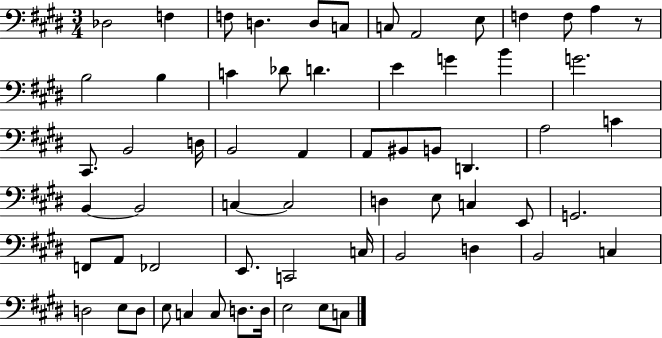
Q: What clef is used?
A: bass